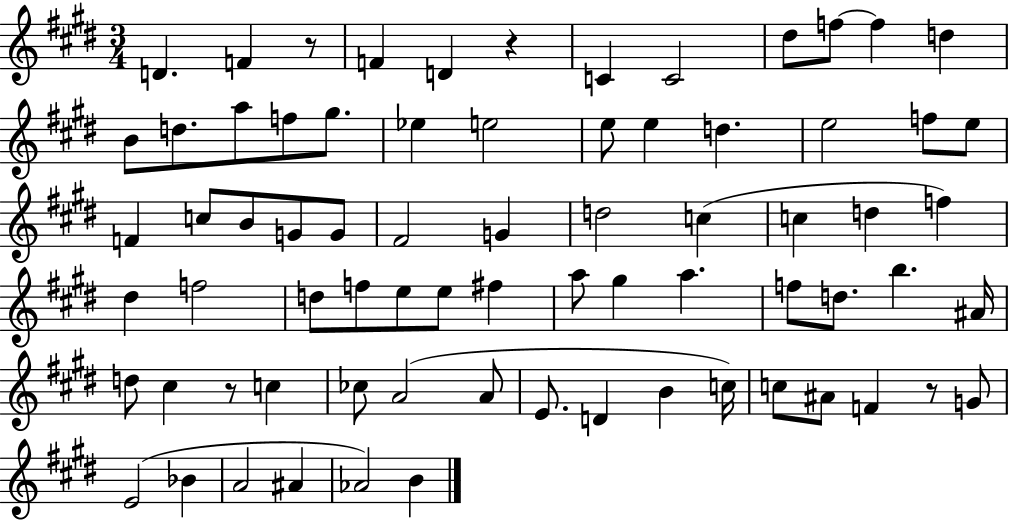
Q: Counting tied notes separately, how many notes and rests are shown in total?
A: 73